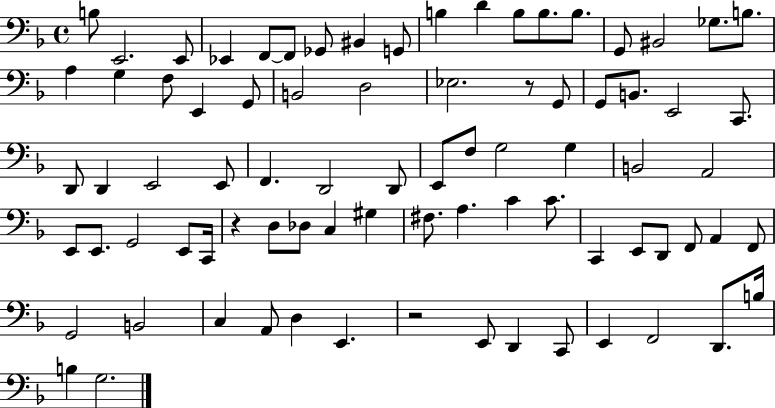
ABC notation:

X:1
T:
M:C
L:1/8
K:F clef=bass
=B, E,,6 E,, | _E,,2 F,,- F,, _G,, ^B,,2 =G,, | =B,2 D2 =B, =B,3/2 =B,3/2 | G,, ^B,,4 _G,3/2 =B,3/2 |
A,2 G,2 F, E,,2 G,, | =B,,4 D,4 | _E,6 z G,, | G,, =B,,3/2 E,,4 C,,3/2 |
D,, D,,2 E,,4 E,, | F,,3 D,,4 D,, | E,, F, G,4 G,2 | =B,,4 A,,4 |
E,, E,,3/2 G,,4 E,, C,,/2 | z2 D, _D, C,2 ^G,2 | ^F,3/2 A,3 C2 C3/2 | C,,2 E,, D,, F,, A,,2 F,, |
G,,4 =B,,4 | C,2 A,, D,2 E,,3 | z4 E,, D,,2 C,, | E,,2 F,,4 D,,3/2 =B,/2 |
=B,2 G,6 |]